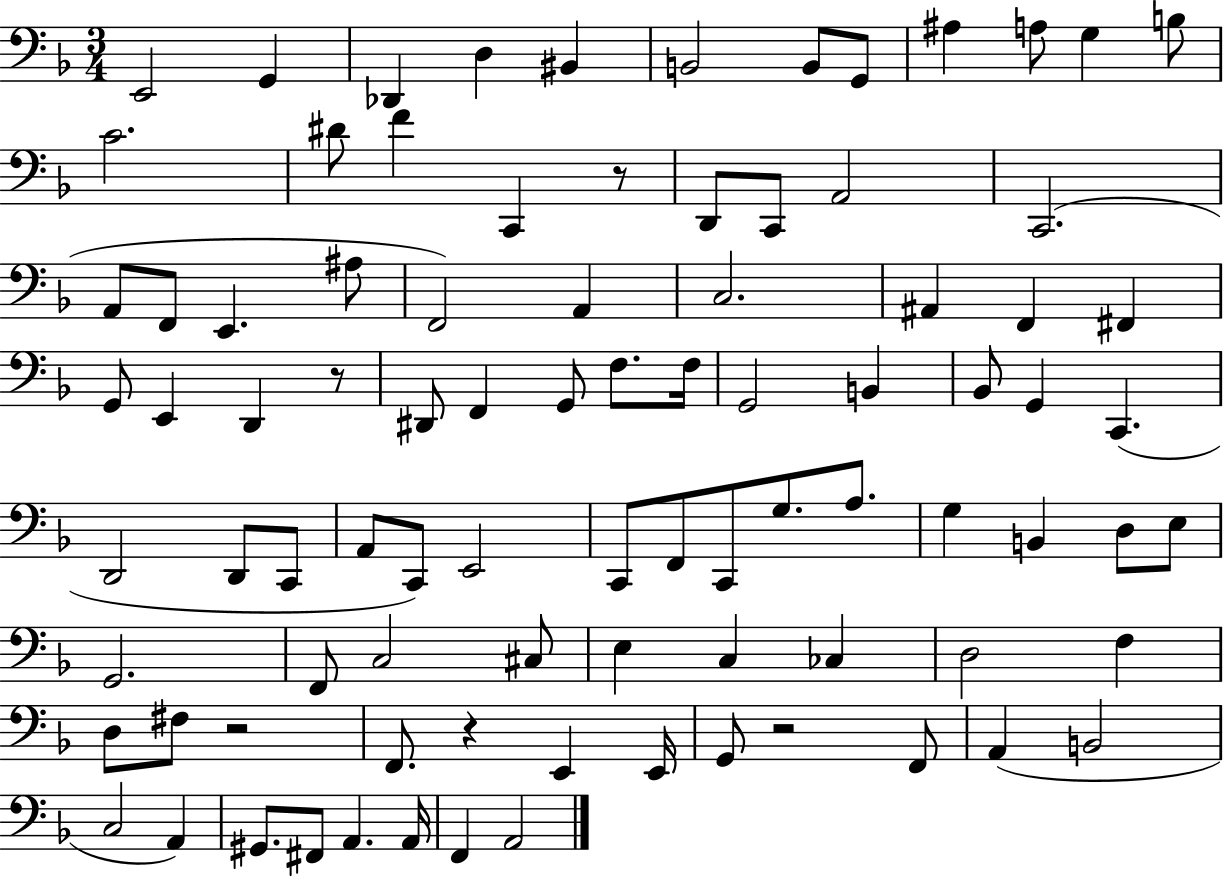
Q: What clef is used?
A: bass